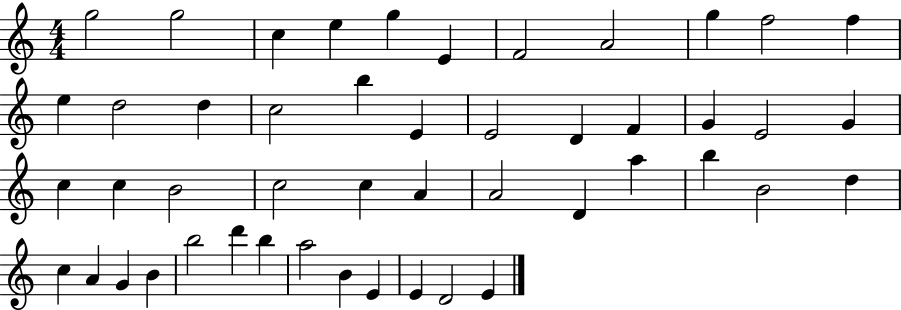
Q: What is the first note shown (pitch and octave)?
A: G5